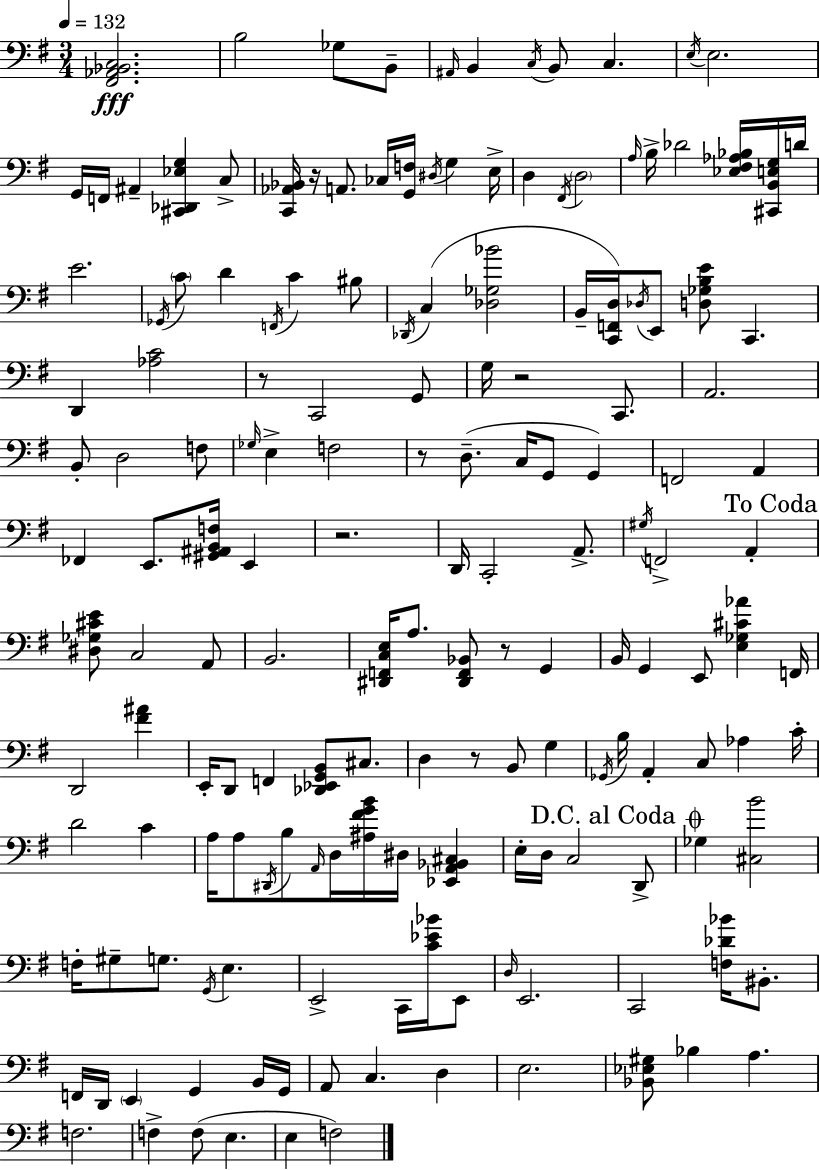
{
  \clef bass
  \numericTimeSignature
  \time 3/4
  \key g \major
  \tempo 4 = 132
  <fis, aes, bes, c>2.\fff | b2 ges8 b,8-- | \grace { ais,16 } b,4 \acciaccatura { c16 } b,8 c4. | \acciaccatura { e16 } e2. | \break g,16 f,16 ais,4-- <cis, des, ees g>4 c8-> | <c, aes, bes,>16 r16 a,8. ces16 <g, f>16 \acciaccatura { dis16 } g4 e16-> | d4 \acciaccatura { fis,16 } \parenthesize d2 | \grace { a16 } b16-> des'2 <ees fis aes bes>16 <cis, b, e g>16 d'16 | \break e'2. | \acciaccatura { ges,16 } \parenthesize c'8 d'4 \acciaccatura { f,16 } c'4 bis8 | \acciaccatura { des,16 }( c4 <des ges bes'>2 | b,16-- <c, f, d>16) \acciaccatura { des16 } e,8 <d ges b e'>8 c,4. | \break d,4 <aes c'>2 | r8 c,2 g,8 | g16 r2 c,8. | a,2. | \break b,8-. d2 f8 | \grace { ges16 } e4-> f2 | r8 d8.--( c16 g,8 g,4) | f,2 a,4 | \break fes,4 e,8. <gis, ais, b, f>16 e,4 | r2. | d,16 c,2-. a,8.-> | \acciaccatura { gis16 } f,2-> a,4-. | \break \once \override Score.RehearsalMark.break-visibility = #begin-of-line-invisible \once \override Score.RehearsalMark.self-alignment-X = #RIGHT \mark "To Coda" <dis ges cis' e'>8 c2 a,8 | b,2. | <dis, f, c e>16 a8. <dis, f, bes,>8 r8 g,4 | b,16 g,4 e,8 <e ges cis' aes'>4 f,16 | \break d,2 <fis' ais'>4 | e,16-. d,8 f,4 <des, ees, g, b,>8 cis8. | d4 r8 b,8 g4 | \acciaccatura { ges,16 } b16 a,4-. c8 aes4 c'16-. | \break d'2 c'4 | a16 a8 \acciaccatura { dis,16 } b8 \grace { a,16 } d16 <ais fis' g' b'>16 dis16 <ees, a, bes, cis>4 | e16-. d16 c2 d,8-> | \once \override Score.RehearsalMark.break-visibility = #begin-of-line-invisible \once \override Score.RehearsalMark.self-alignment-X = #RIGHT \mark "D.C. al Coda" <>^\markup { \musicglyph "scripts.coda" } ges4 <cis b'>2 | \break f16-. gis8-- g8. \acciaccatura { g,16 } e4. | e,2-> c,16 <c' ees' bes'>16 e,8 | \grace { d16 } e,2. | c,2 <f des' bes'>16 bis,8.-. | \break f,16 d,16 \parenthesize e,4 g,4 b,16 g,16 | a,8 c4. d4 | e2. | <bes, ees gis>8 bes4 a4. | \break f2. | f4-> f8( e4. | e4 f2) | \bar "|."
}